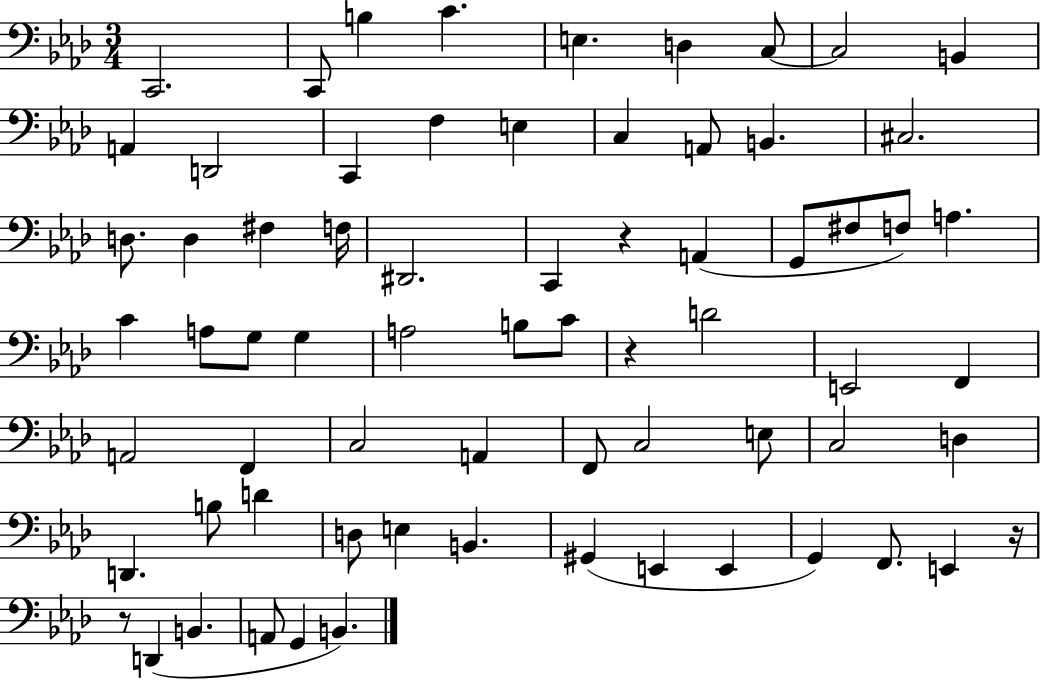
X:1
T:
M:3/4
L:1/8
K:Ab clef=bass
C,,6 | C,, =B,2 C3 | =E,3 =D,2 C,- | C,4 =B,,2 |
=A,,2 =D,,4 | C,,2 F,2 =E,2 | C,2 =A,, =B,,3 | ^C,6 |
=D,3/2 =D,2 ^F,2 =F,/2 | ^D,,6 | C,,2 z2 (=A,,2 | G,, ^F, =F,) =A,3 |
C2 =A, G, G,2 | =A,4 =B, C | z2 =D4 | =E,,4 F,,2 |
=A,,4 F,,2 | C,4 =A,,2 | F,, C,4 =E, | C,4 =D,2 |
=D,,3 =B, =D2 | =D, =E,2 =B,,3 | (^G,,2 =E,,2 =E,,2 | G,,2) F,,3/2 =E,,2 z/2 |
z (=D,,2 =B,,3 | =A,, G,,2 =B,,3) |]